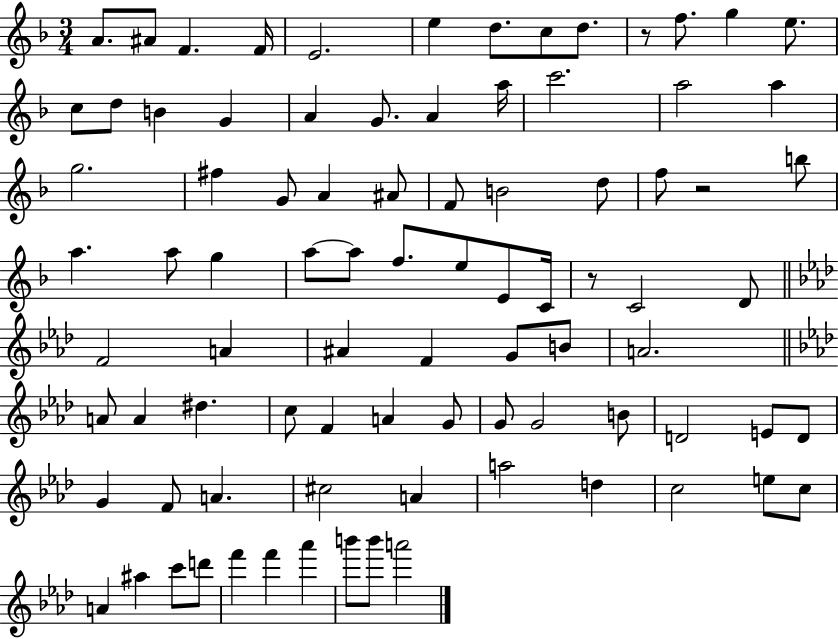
X:1
T:
M:3/4
L:1/8
K:F
A3/2 ^A F3 F/2 | E6 | e2 d3/2 c d3/2 | z f3/2 g2 e3/2 |
c d =B2 G2 | A2 G3/2 A2 a/2 | c'6 | a4 a2 |
g6 | ^f2 G A2 ^A | F =B4 d | f z4 =b |
a3 a g2 | a- a f3/2 e E C/2 | z C4 D ||
K:Fm
F4 =A2 | ^A2 F2 G =B | =A6 ||
K:Fm
=A =A2 ^d3 | c F2 =A2 G | G G4 =B | =D4 =E =D |
G2 F =A3 | ^c4 =A2 | =a4 =d2 | c4 =e c |
=A2 ^a2 c' =d' | f'2 f'2 a'2 | =b' =b' =a'4 |]